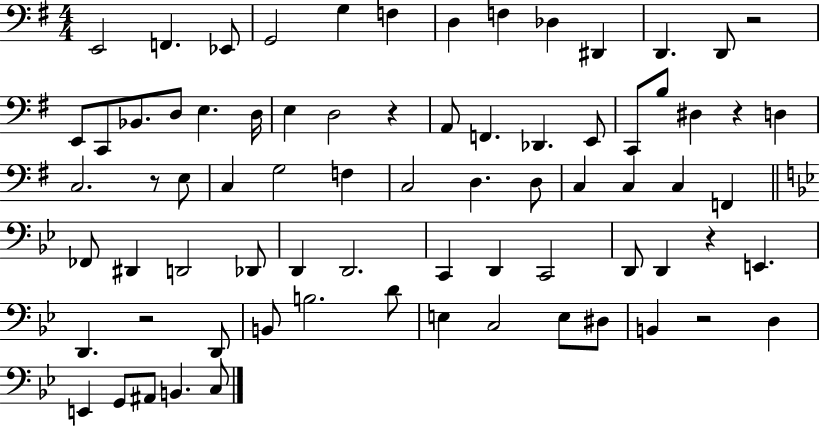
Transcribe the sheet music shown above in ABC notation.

X:1
T:
M:4/4
L:1/8
K:G clef=bass
E,,4 =F,,3 _E,, | G,,4 G,2 =F,2 | D,2 =F,2 _D,2 ^D,,2 | D,,3 D,, z4 |
E,, C,, _B,,3/2 D, E,3 D,/2 | E,2 D,4 z2 | A,, =F,,3 _D,,3 E,, | C,, B, ^D,2 z2 =D,2 |
C,6 z E, | C,2 G,4 =F,2 | C,4 D,3 D, | C,2 C,2 C,2 =F,,2 ||
K:Bb clef=bass
_F,, ^D,,2 =D,,4 _D,, | D,,2 D,,6 | C,,2 D,,2 C,,4 | D,, D,,2 z2 =E,,3 |
D,,3 z4 D,, | =B,, =B,6 D | =E,2 C,4 =E, ^D, | =B,,2 z4 D,2 |
=E,,2 G,, ^A,, =B,,3 C, |]